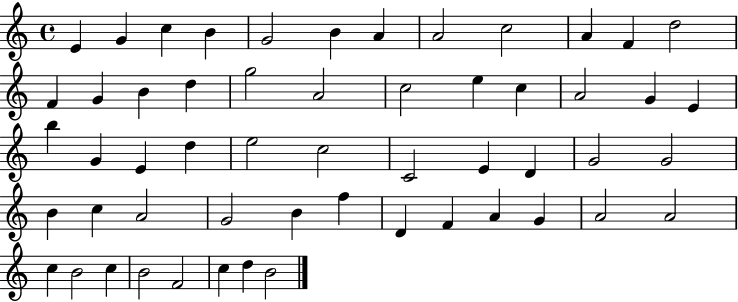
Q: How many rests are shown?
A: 0